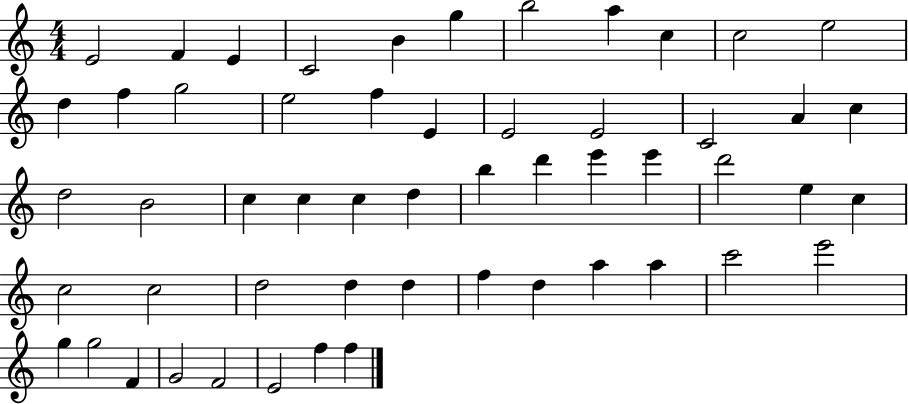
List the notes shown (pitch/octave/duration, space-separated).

E4/h F4/q E4/q C4/h B4/q G5/q B5/h A5/q C5/q C5/h E5/h D5/q F5/q G5/h E5/h F5/q E4/q E4/h E4/h C4/h A4/q C5/q D5/h B4/h C5/q C5/q C5/q D5/q B5/q D6/q E6/q E6/q D6/h E5/q C5/q C5/h C5/h D5/h D5/q D5/q F5/q D5/q A5/q A5/q C6/h E6/h G5/q G5/h F4/q G4/h F4/h E4/h F5/q F5/q